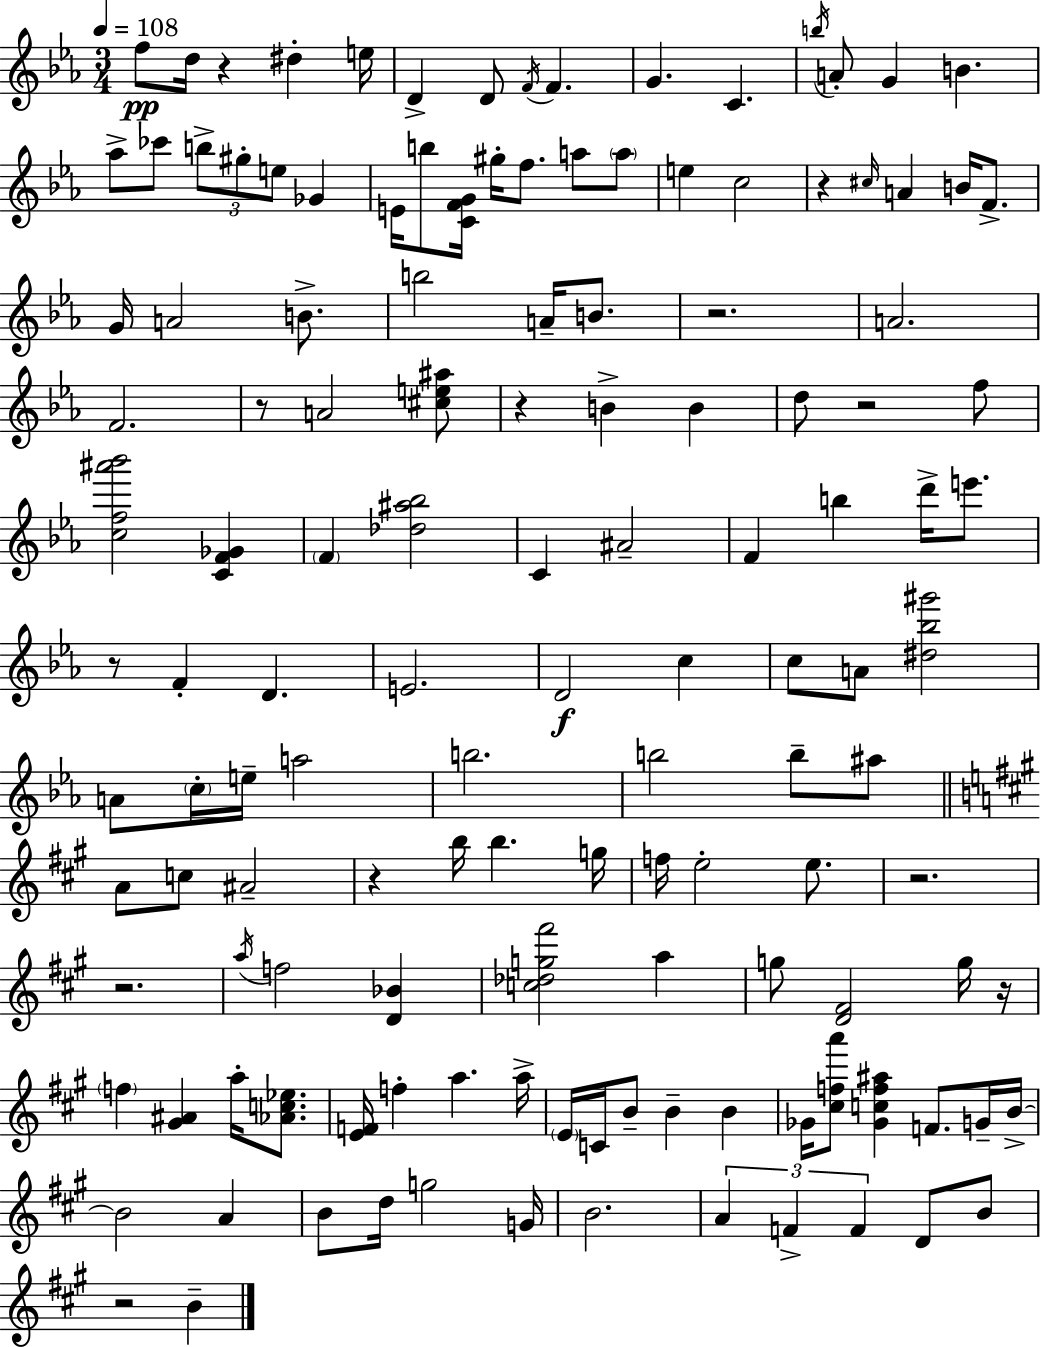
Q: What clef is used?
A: treble